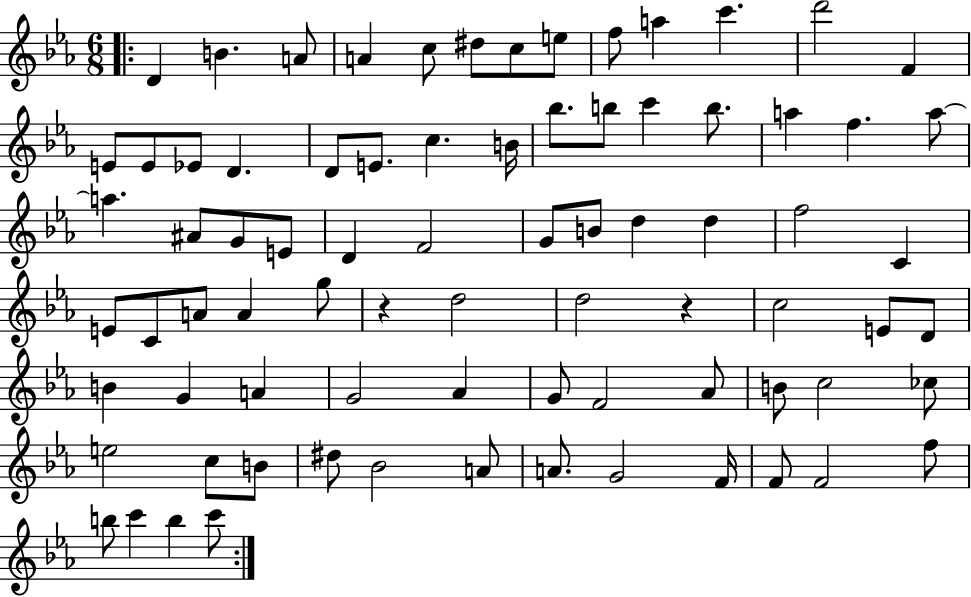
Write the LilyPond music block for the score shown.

{
  \clef treble
  \numericTimeSignature
  \time 6/8
  \key ees \major
  \repeat volta 2 { \bar ".|:" d'4 b'4. a'8 | a'4 c''8 dis''8 c''8 e''8 | f''8 a''4 c'''4. | d'''2 f'4 | \break e'8 e'8 ees'8 d'4. | d'8 e'8. c''4. b'16 | bes''8. b''8 c'''4 b''8. | a''4 f''4. a''8~ | \break a''4. ais'8 g'8 e'8 | d'4 f'2 | g'8 b'8 d''4 d''4 | f''2 c'4 | \break e'8 c'8 a'8 a'4 g''8 | r4 d''2 | d''2 r4 | c''2 e'8 d'8 | \break b'4 g'4 a'4 | g'2 aes'4 | g'8 f'2 aes'8 | b'8 c''2 ces''8 | \break e''2 c''8 b'8 | dis''8 bes'2 a'8 | a'8. g'2 f'16 | f'8 f'2 f''8 | \break b''8 c'''4 b''4 c'''8 | }
}